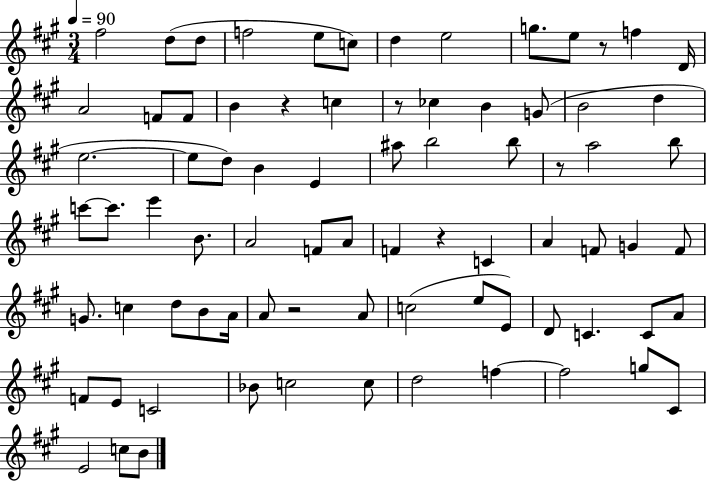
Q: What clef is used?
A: treble